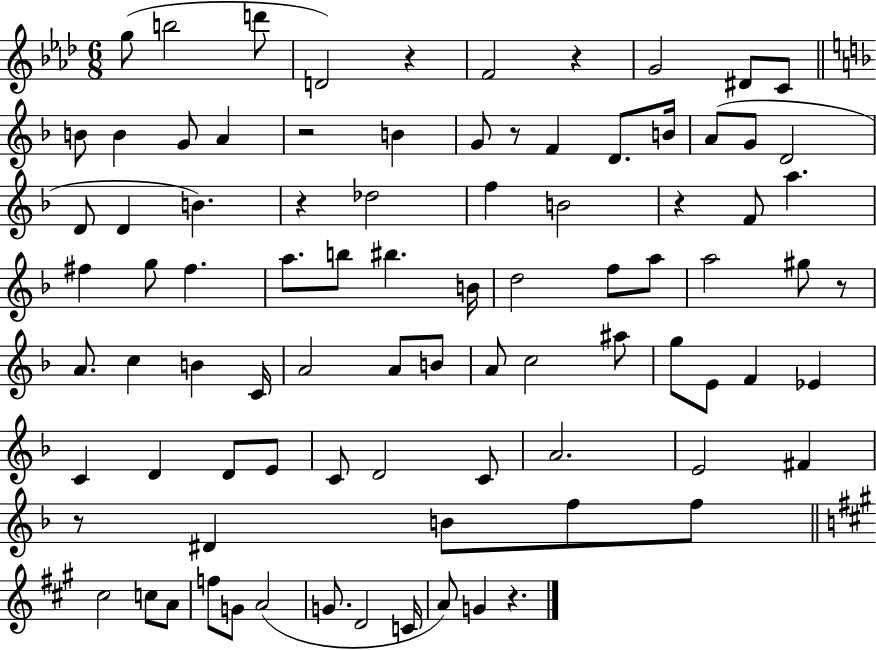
{
  \clef treble
  \numericTimeSignature
  \time 6/8
  \key aes \major
  g''8( b''2 d'''8 | d'2) r4 | f'2 r4 | g'2 dis'8 c'8 | \break \bar "||" \break \key f \major b'8 b'4 g'8 a'4 | r2 b'4 | g'8 r8 f'4 d'8. b'16 | a'8( g'8 d'2 | \break d'8 d'4 b'4.) | r4 des''2 | f''4 b'2 | r4 f'8 a''4. | \break fis''4 g''8 fis''4. | a''8. b''8 bis''4. b'16 | d''2 f''8 a''8 | a''2 gis''8 r8 | \break a'8. c''4 b'4 c'16 | a'2 a'8 b'8 | a'8 c''2 ais''8 | g''8 e'8 f'4 ees'4 | \break c'4 d'4 d'8 e'8 | c'8 d'2 c'8 | a'2. | e'2 fis'4 | \break r8 dis'4 b'8 f''8 f''8 | \bar "||" \break \key a \major cis''2 c''8 a'8 | f''8 g'8 a'2( | g'8. d'2 c'16 | a'8) g'4 r4. | \break \bar "|."
}